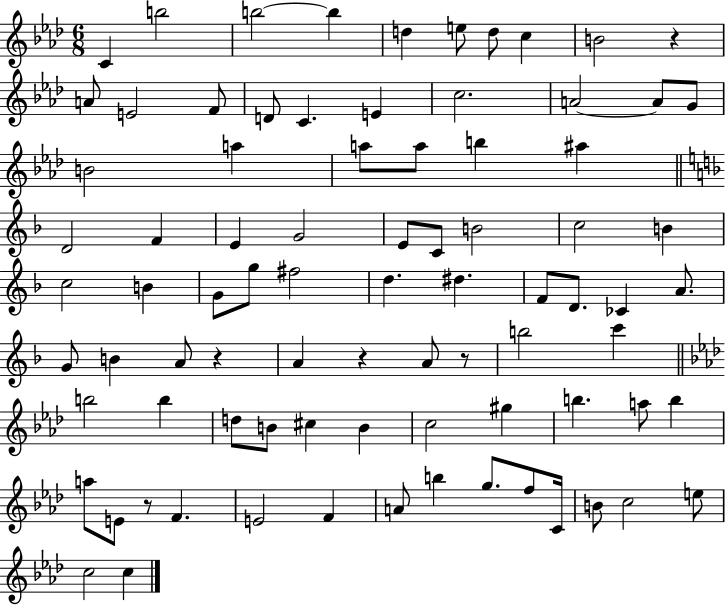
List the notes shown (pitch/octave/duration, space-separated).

C4/q B5/h B5/h B5/q D5/q E5/e D5/e C5/q B4/h R/q A4/e E4/h F4/e D4/e C4/q. E4/q C5/h. A4/h A4/e G4/e B4/h A5/q A5/e A5/e B5/q A#5/q D4/h F4/q E4/q G4/h E4/e C4/e B4/h C5/h B4/q C5/h B4/q G4/e G5/e F#5/h D5/q. D#5/q. F4/e D4/e. Cb4/q A4/e. G4/e B4/q A4/e R/q A4/q R/q A4/e R/e B5/h C6/q B5/h B5/q D5/e B4/e C#5/q B4/q C5/h G#5/q B5/q. A5/e B5/q A5/e E4/e R/e F4/q. E4/h F4/q A4/e B5/q G5/e. F5/e C4/s B4/e C5/h E5/e C5/h C5/q